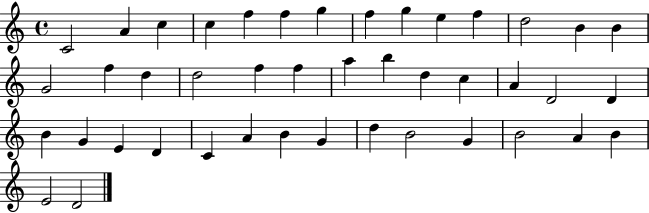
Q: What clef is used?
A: treble